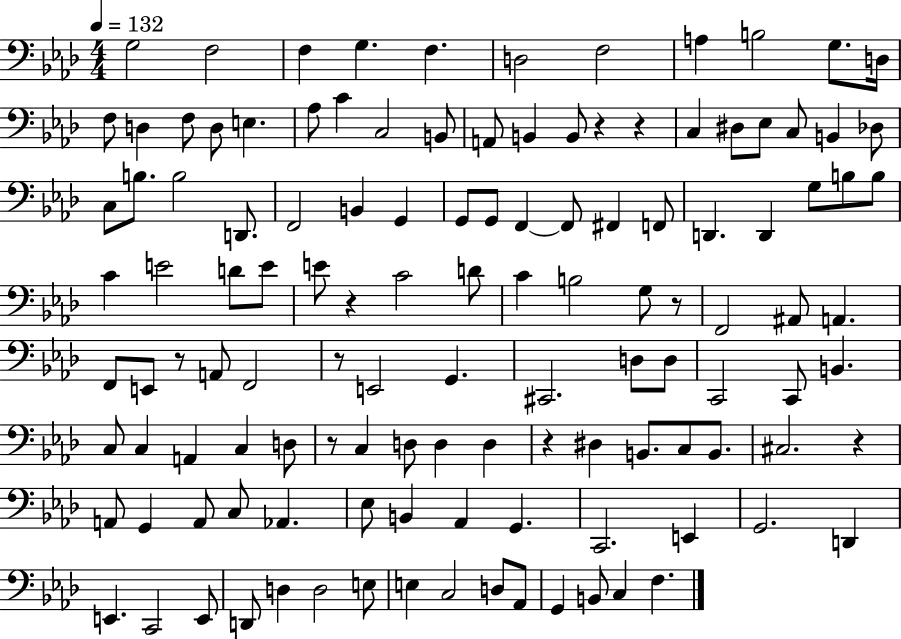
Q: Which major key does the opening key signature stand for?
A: Ab major